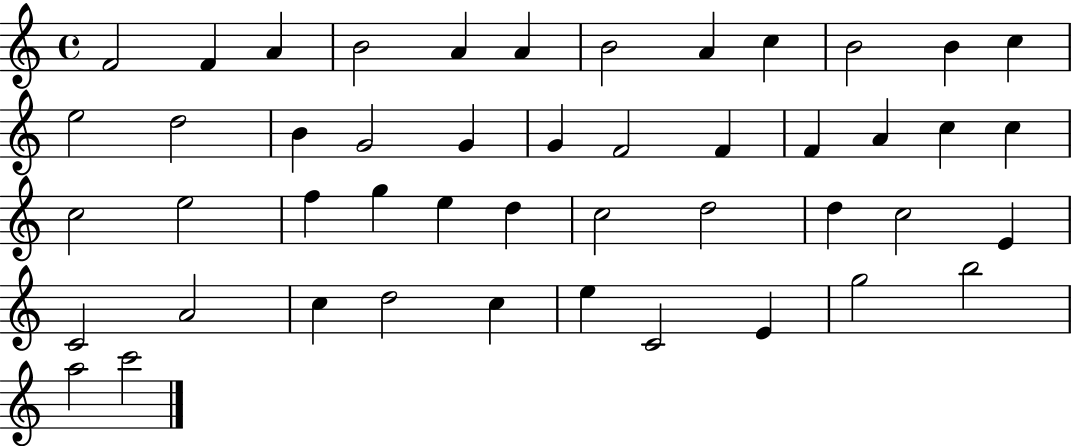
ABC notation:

X:1
T:
M:C
L:1/8
K:C
F4 F2 A2 | B4 A2 A2 | B4 A2 c2 | B4 B2 c2 |
e4 d4 | B2 G4 G2 | G2 F4 F2 | F2 A2 c2 c2 |
c4 e4 | f2 g2 e2 d2 | c4 d4 | d2 c4 E2 |
C4 A4 | c2 d4 c2 | e2 C4 E2 | g4 b4 |
a4 c'4 |]